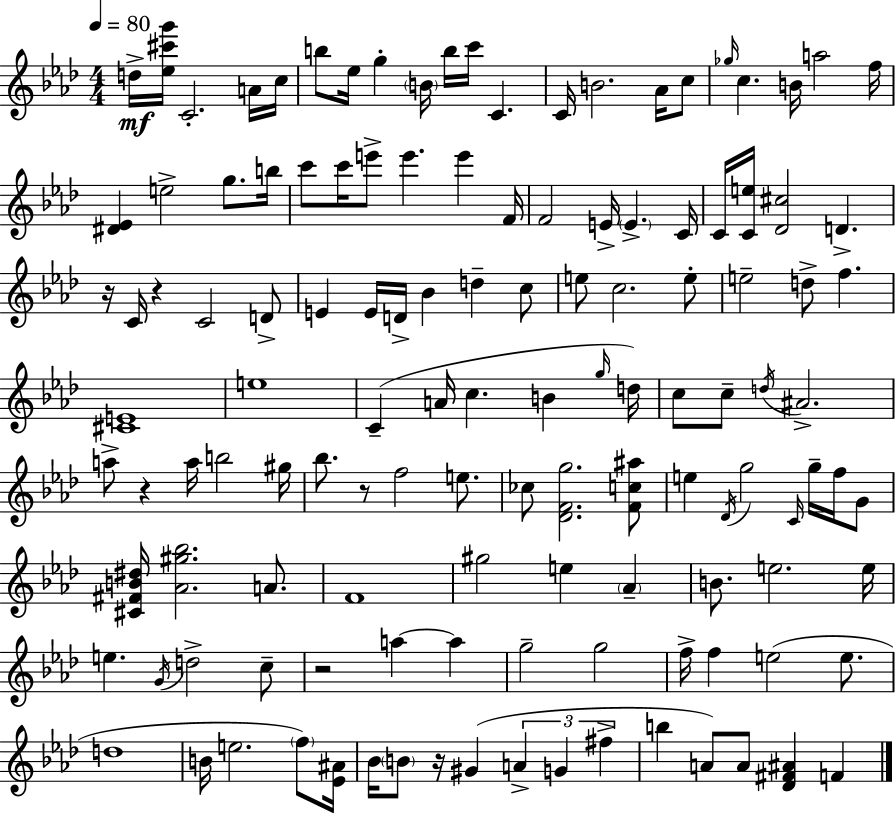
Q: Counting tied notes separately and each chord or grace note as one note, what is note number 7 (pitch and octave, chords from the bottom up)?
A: Eb5